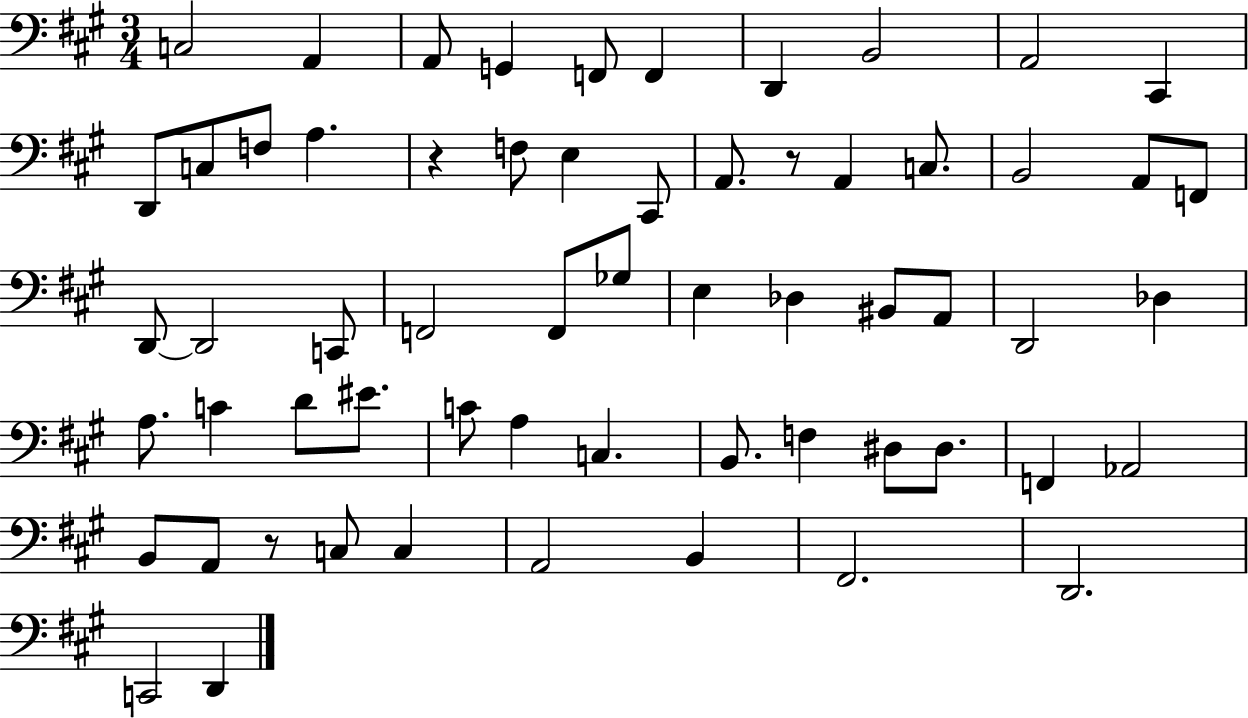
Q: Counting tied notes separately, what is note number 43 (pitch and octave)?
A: B2